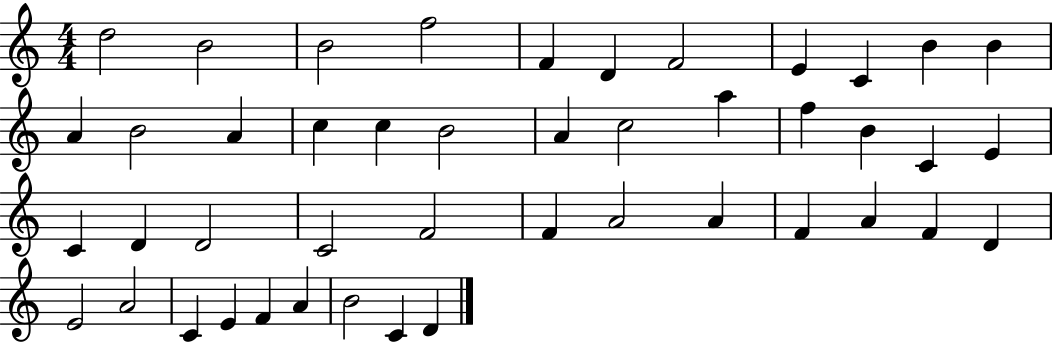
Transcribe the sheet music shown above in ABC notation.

X:1
T:
M:4/4
L:1/8
K:C
d4 B4 | B4 f4 | F2 D2 F4 | E2 C2 B2 B2 |
A2 B4 A2 | c2 c2 B4 | A2 c4 a2 | f2 B2 C2 E2 |
C2 D2 D4 | C4 F4 | F2 A4 A2 | F2 A2 F2 D2 |
E4 A4 | C2 E2 F2 A2 | B4 C2 D2 |]